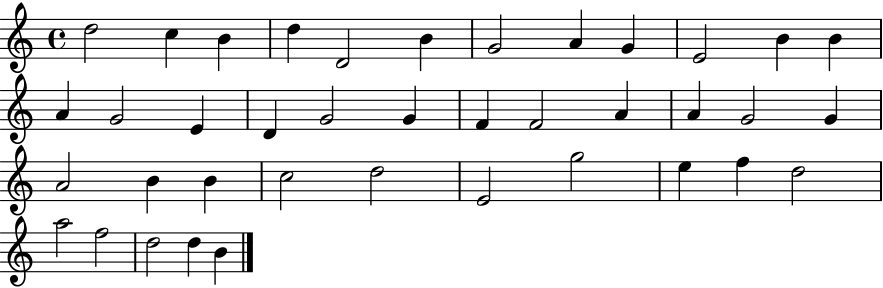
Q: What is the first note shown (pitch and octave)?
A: D5